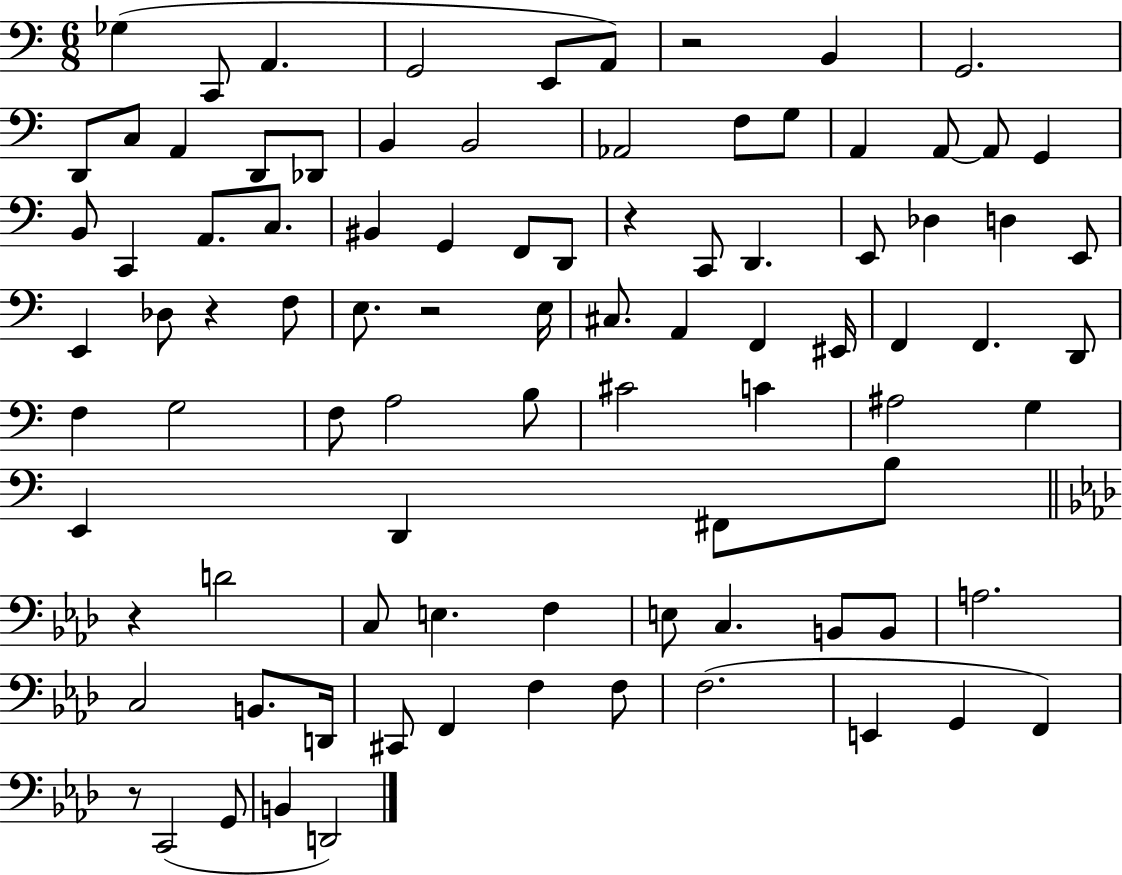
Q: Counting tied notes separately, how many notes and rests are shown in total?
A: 91